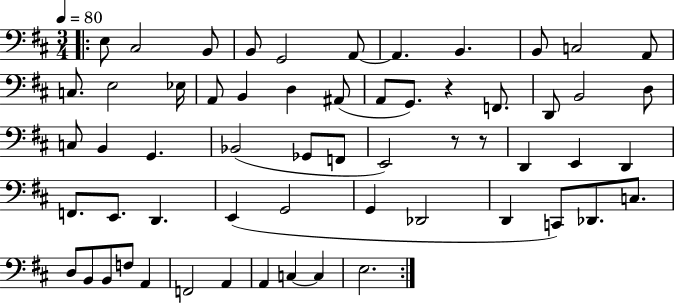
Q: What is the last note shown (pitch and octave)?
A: E3